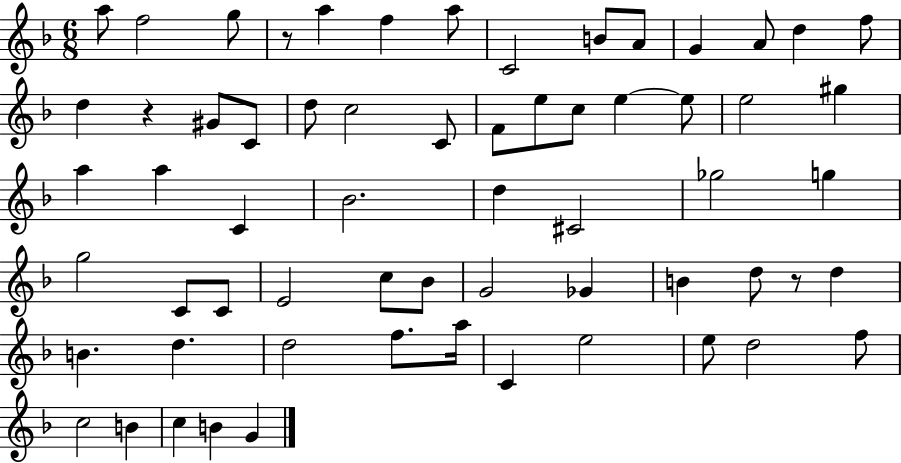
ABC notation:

X:1
T:
M:6/8
L:1/8
K:F
a f4 g | z a2 f2 a | C4 =B A | G2 A d2 f |
d2 z2 ^G C | d c4 C | F e c e2- e | e4 ^g2 |
a2 a2 C2 | B6 | d2 ^C4 | _g4 =g2 |
g4 C C | E4 c B | G4 _G2 | =B2 d z d2 |
=B3 d3 | d4 f3/2 a/2 | C2 e4 | e d4 f |
c4 =B2 | c2 =B2 G2 |]